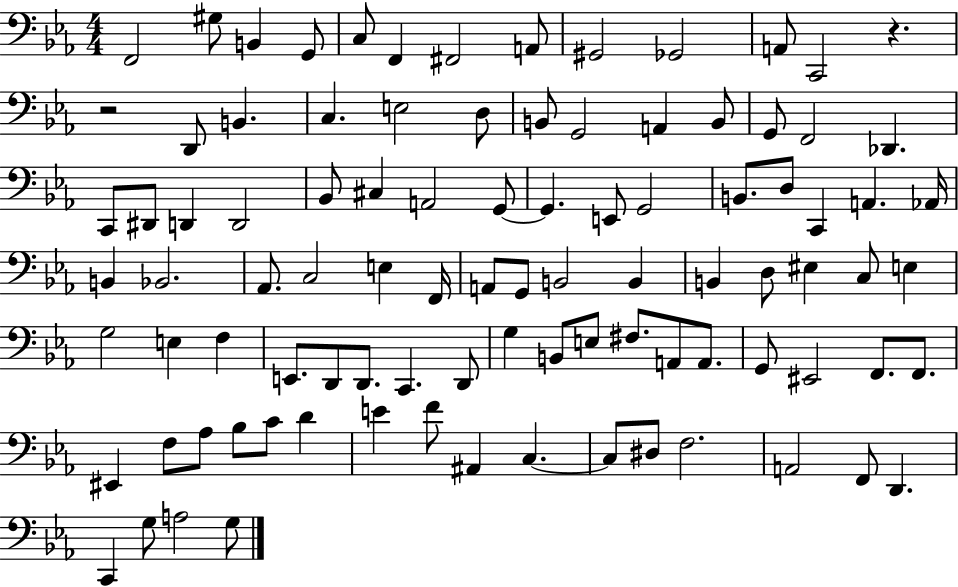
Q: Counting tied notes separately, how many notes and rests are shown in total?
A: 95